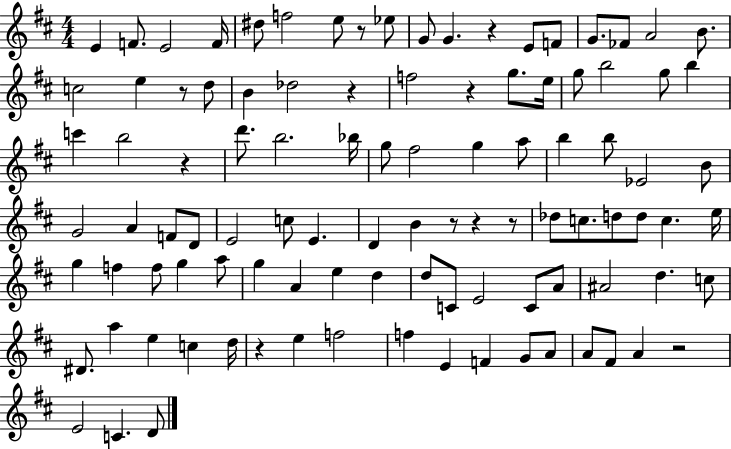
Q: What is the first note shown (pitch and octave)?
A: E4